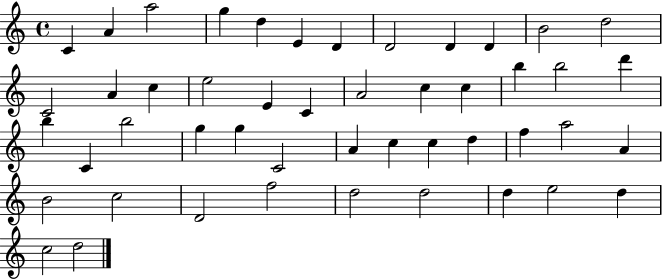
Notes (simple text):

C4/q A4/q A5/h G5/q D5/q E4/q D4/q D4/h D4/q D4/q B4/h D5/h C4/h A4/q C5/q E5/h E4/q C4/q A4/h C5/q C5/q B5/q B5/h D6/q B5/q C4/q B5/h G5/q G5/q C4/h A4/q C5/q C5/q D5/q F5/q A5/h A4/q B4/h C5/h D4/h F5/h D5/h D5/h D5/q E5/h D5/q C5/h D5/h